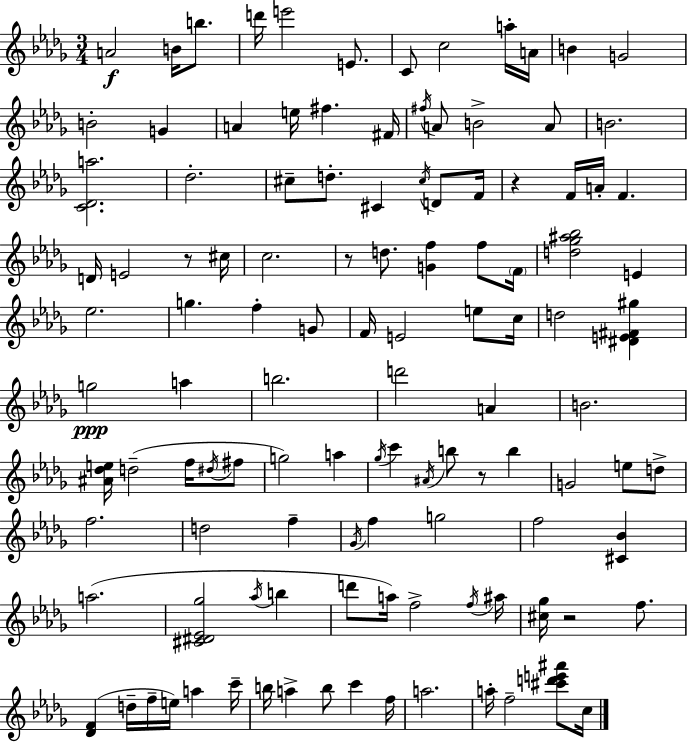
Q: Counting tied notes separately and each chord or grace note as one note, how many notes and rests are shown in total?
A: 115